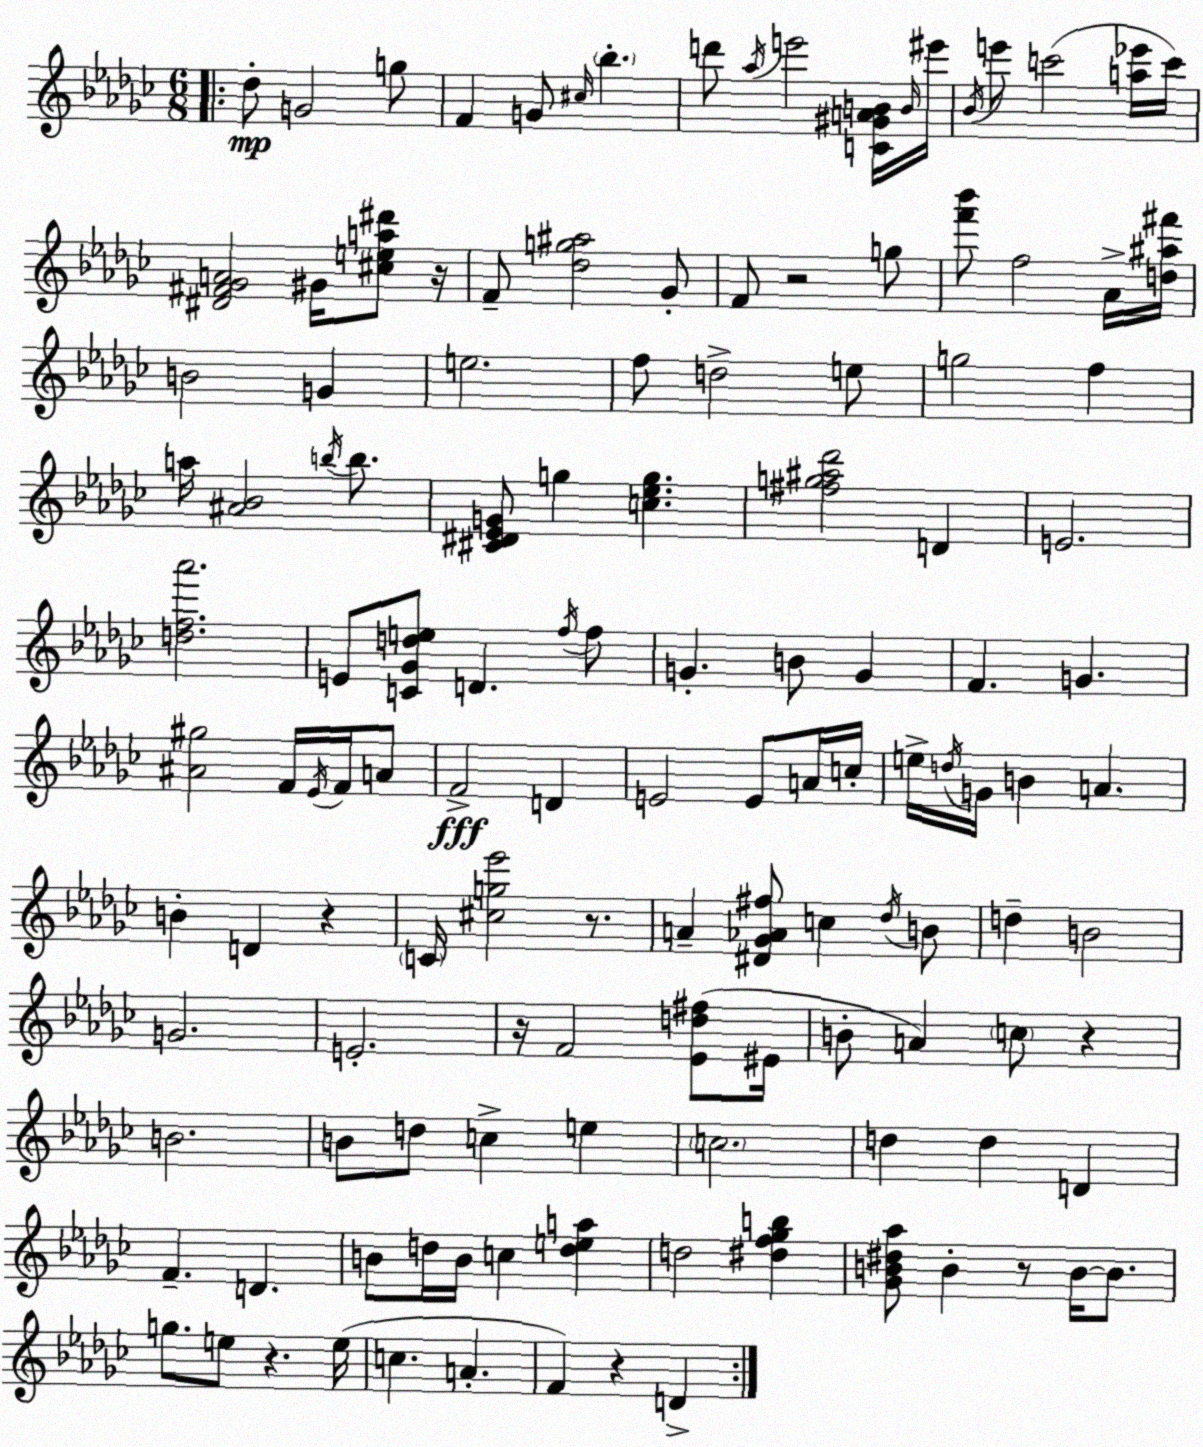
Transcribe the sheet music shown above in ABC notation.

X:1
T:
M:6/8
L:1/8
K:Ebm
|: !mp!.d =G4 =g | F2 =G {^c/2} .b3 | =d' {/a/2} =e'4 [=C^G=A=B]/2 {=B/2} ^e'/2 | {/B/2} =e' (=c'4 [=a_e']/2 =c'/2) |
[^D^FG=A]4 ^G/2 [^c=e=a^d'] z/2 | !tenuto!F [d=g^a]4 ._G | F z4 =g | [f'b'] f4 !accent!A/2 [=d^a^f']/2 |
=B4 =G2 | =e6 | f !accent!=d4 =e | =g4 f2 |
=a/2 [^AB]4 {/=b/2} =b3/2 | [^C^DE=G] =g2 [=ce=g]3 | [^f=g^ad']4 =D2 | =E6 |
[=dfa']6 | =E [=CG=d=e] =D3 {/f/2} f | .=G3 =B =G2 | F3 =G3 |
[^A^g]4 F/2 {/E/2} F/2 =A | !fff!!accent!F4 =D2 | =E4 =E =A/2 .=c/2 | !accent!=e/2 {/=d/2} =G/2 =B2 =A3 |
.=B2 =D2 z2 | =C/2 [^c=ge']4 z3/2 | !tenuto!=A2 [^DG_A^f] =c2 {/_d/2} =B | !tenuto!=d2 =B4 |
=G6 | .=E6 | z/2 F4 ([E=d^f] ^E/2 | .=B =A2) =c z2 |
=B6 | =B =d !accent!=c2 =e2 | =c6 | =d2 =d2 =D2 |
!tenuto!F3 =D3 | =B =d/2 =B/2 =c2 [=d=e=a]2 | =d4 [^dfg=b]2 | [G=B^da] .=B2 z =B/2- =B3/2 |
=g3/2 =e z3 (=e/2 | =c3 .=A3 | F2) z2 !accent!=D2 :|